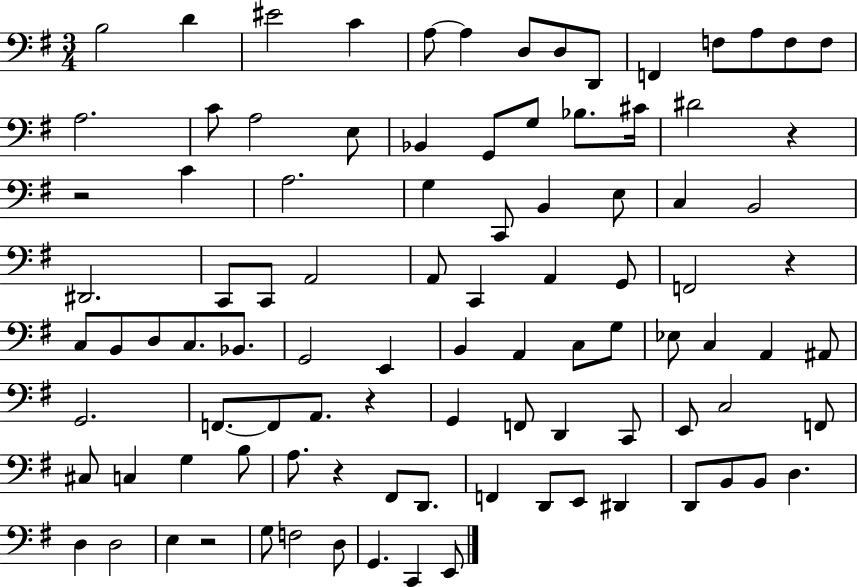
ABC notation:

X:1
T:
M:3/4
L:1/8
K:G clef=bass
B,4 D2 | ^E4 C2 | A,- A,2 D, D, D,, | =F,,2 =F, A, =F, =F, |
A,6 | C A,4 E, | _B,,2 G,, G, _B,3/2 ^C/2 | ^D4 z2 |
z4 C2 | A,6 | G,2 C,, B,,2 E, | C,2 B,,4 |
^D,,6 | C,, C,, A,,4 | A,, C,,2 A,,2 G,, | =F,,4 z2 |
C, B,, D, C,3/2 _B,,3/2 | G,,4 E,,2 | B,,2 A,,2 C, G, | _E, C,2 A,,2 ^A,, |
G,,6 | =F,,3/2- =F,, A,,3/2 z2 | G,,2 =F,, D,,2 C,, | E,, C,4 =F,, |
^C, =C,2 G,2 B, | A,3/2 z2 F,, D,,3/2 | =F,,2 D,, E,, ^D,,2 | D,, B,, B,, D,3 |
D,2 D,4 | E,2 z4 | G, =F,4 D, | G,,3 C,,2 E,, |]